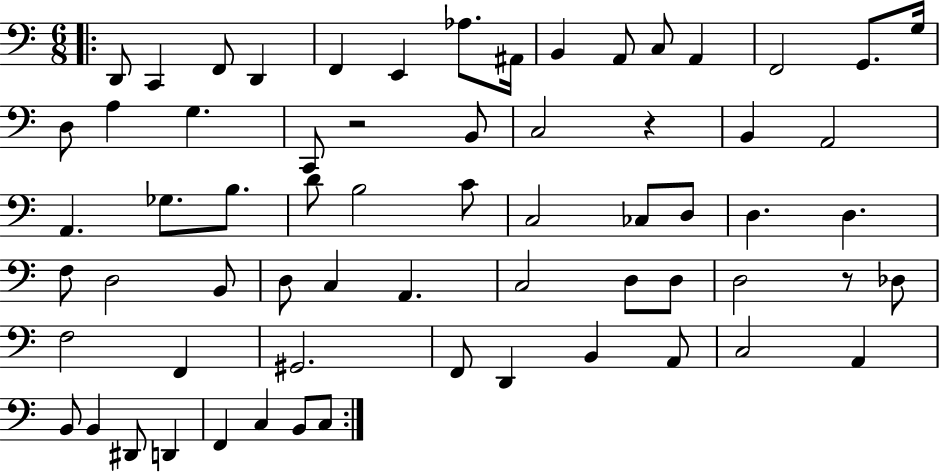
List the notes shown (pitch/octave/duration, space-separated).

D2/e C2/q F2/e D2/q F2/q E2/q Ab3/e. A#2/s B2/q A2/e C3/e A2/q F2/h G2/e. G3/s D3/e A3/q G3/q. C2/e R/h B2/e C3/h R/q B2/q A2/h A2/q. Gb3/e. B3/e. D4/e B3/h C4/e C3/h Cb3/e D3/e D3/q. D3/q. F3/e D3/h B2/e D3/e C3/q A2/q. C3/h D3/e D3/e D3/h R/e Db3/e F3/h F2/q G#2/h. F2/e D2/q B2/q A2/e C3/h A2/q B2/e B2/q D#2/e D2/q F2/q C3/q B2/e C3/e